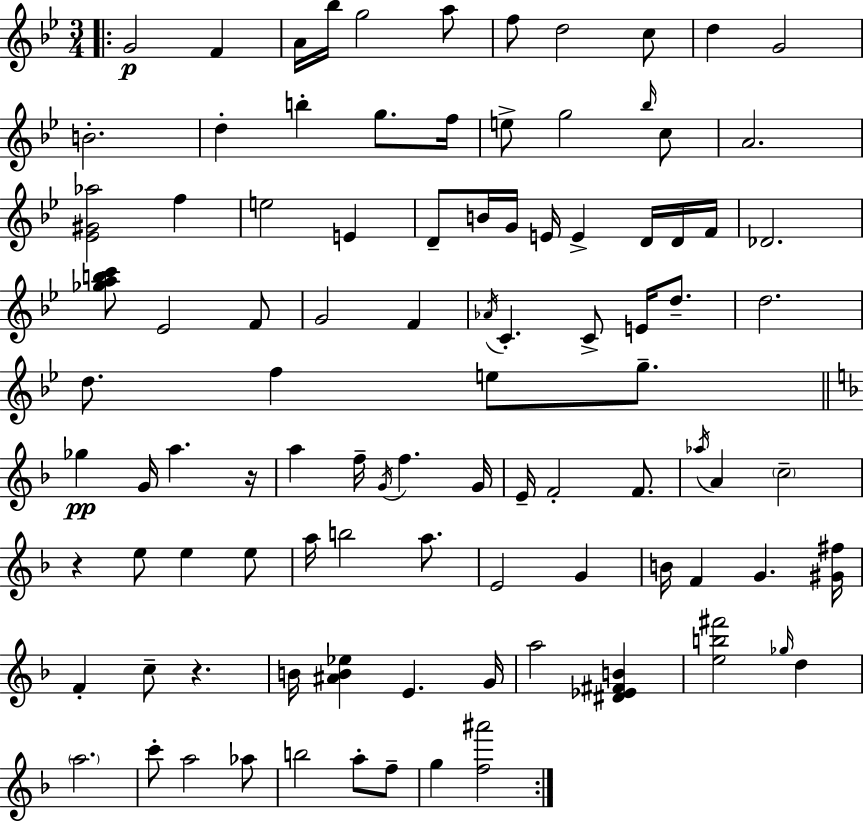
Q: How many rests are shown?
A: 3